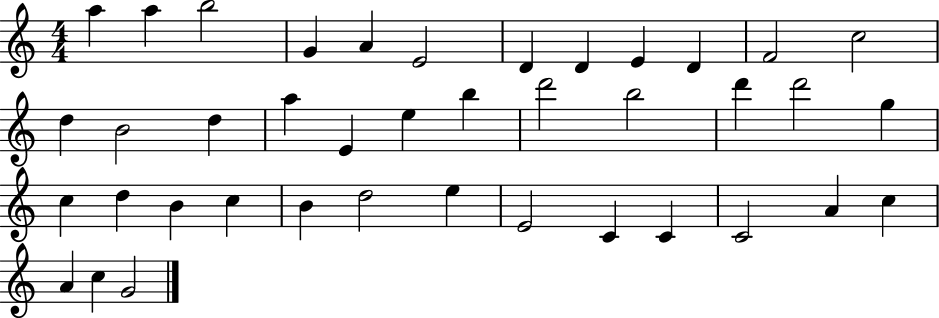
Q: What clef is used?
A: treble